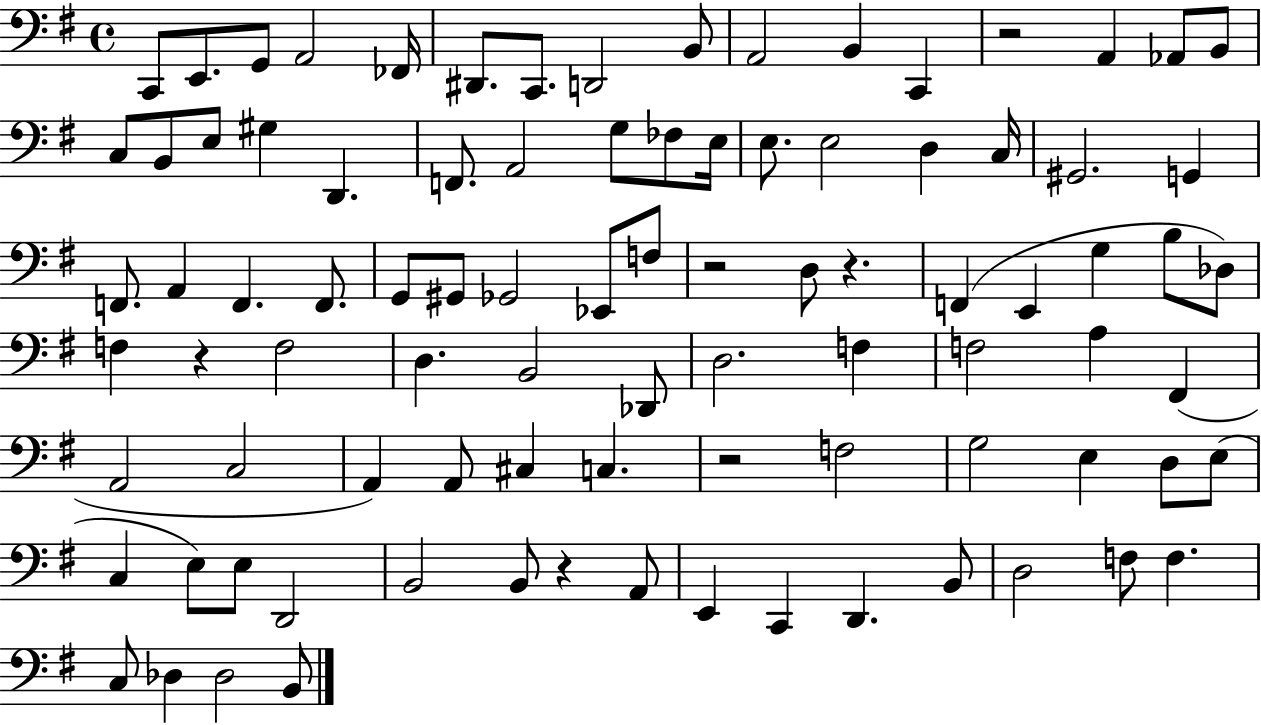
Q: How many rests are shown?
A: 6